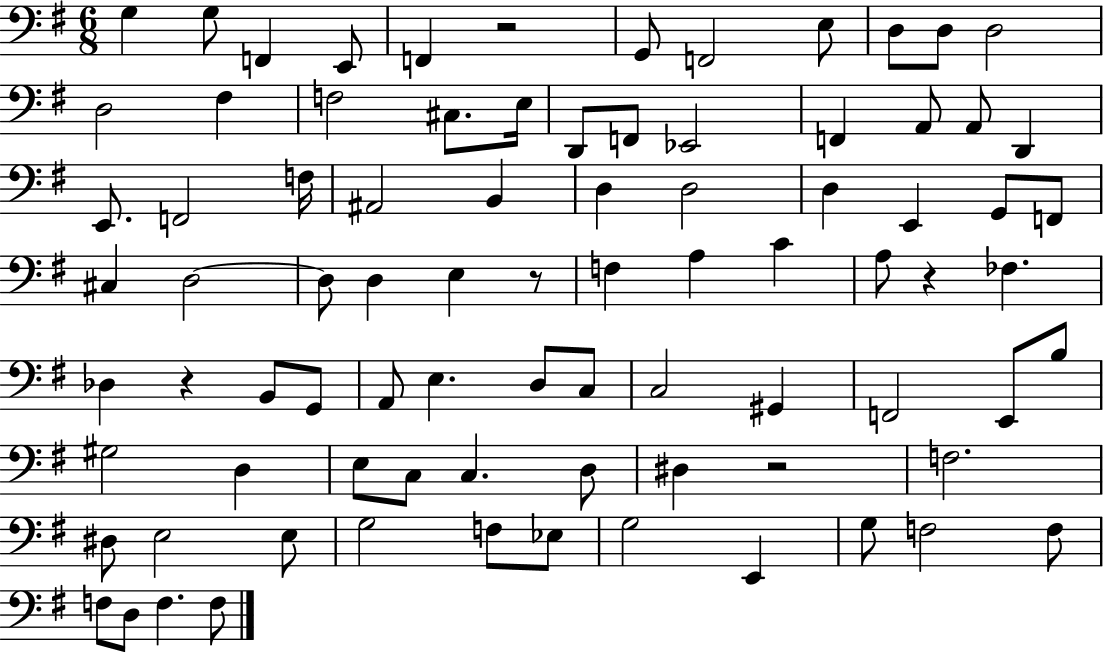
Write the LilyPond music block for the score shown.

{
  \clef bass
  \numericTimeSignature
  \time 6/8
  \key g \major
  g4 g8 f,4 e,8 | f,4 r2 | g,8 f,2 e8 | d8 d8 d2 | \break d2 fis4 | f2 cis8. e16 | d,8 f,8 ees,2 | f,4 a,8 a,8 d,4 | \break e,8. f,2 f16 | ais,2 b,4 | d4 d2 | d4 e,4 g,8 f,8 | \break cis4 d2~ | d8 d4 e4 r8 | f4 a4 c'4 | a8 r4 fes4. | \break des4 r4 b,8 g,8 | a,8 e4. d8 c8 | c2 gis,4 | f,2 e,8 b8 | \break gis2 d4 | e8 c8 c4. d8 | dis4 r2 | f2. | \break dis8 e2 e8 | g2 f8 ees8 | g2 e,4 | g8 f2 f8 | \break f8 d8 f4. f8 | \bar "|."
}